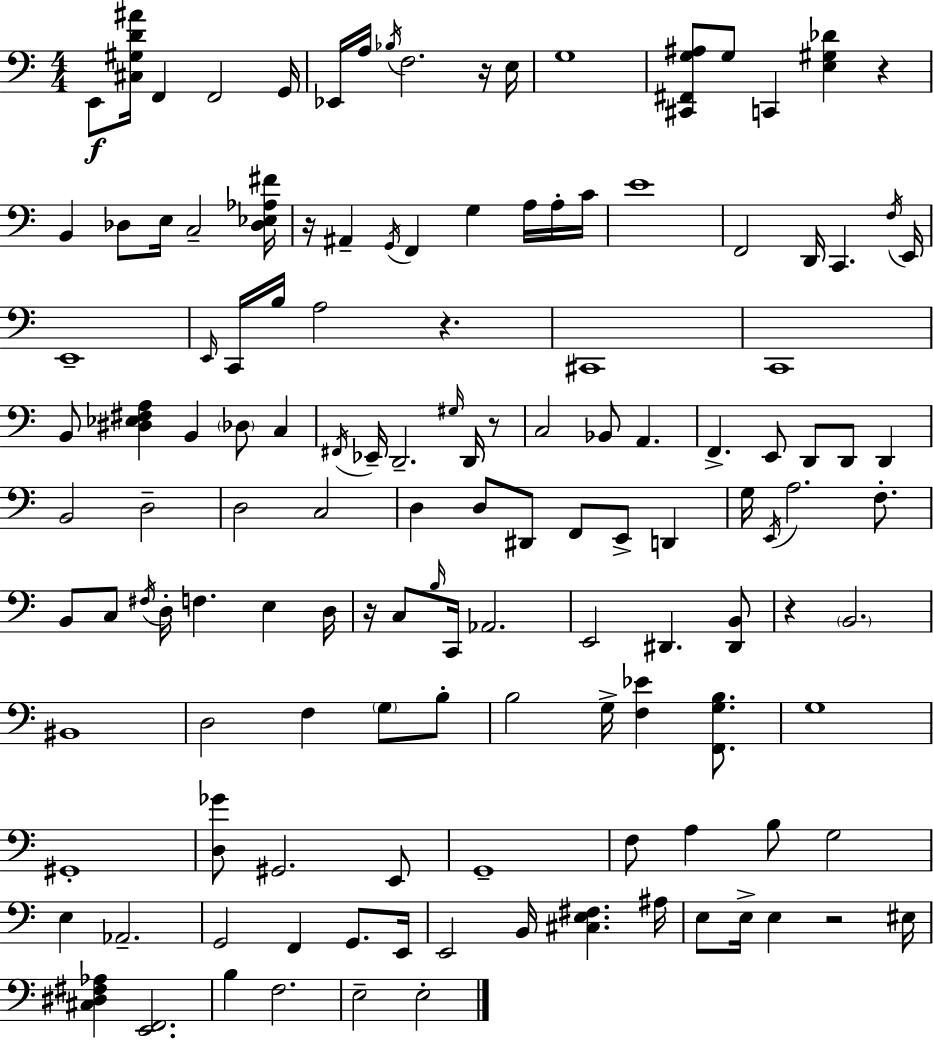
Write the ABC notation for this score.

X:1
T:
M:4/4
L:1/8
K:C clef=bass
!f!E,, [^C,^G,D^A]/2 F,,2 F,,4 =G,,/2 | _E,,/2 A,/2 {/_B,/2} F,6 z/2 =E,/2 | G,8 | [^C,,^F,,G,^A,] G, =C,,2 [E,^G,_D]2 z2 |
B,,2 _D, E,/2 !tenuto!C,4 [_D,_E,_A,^F]/2 | z/2 !tenuto!^A,,2 {/G,,/2} F,,2 G,2 =A,/2 .=A,/2 C/2 | E8 | F,,4 D,,/2 C,,3 {/F,/2} E,,/2 |
!tenuto!E,,8 | {E,,/2} C,,/2 B,/2 A,4 z3 | ^C,,8 | C,,8 |
B,, [^D,_E,^F,A,]2 B,,2 _D, C,2 | {/^F,,/2} !tenuto!_E,,/2 !tenuto!D,,6 {^G,/2} D,,/2 z | C,4 _B,, A,,3 | !accent!F,,3 E,, D,, D,, D,,2 |
B,,4 !tenuto!D,4 | D,4 C,4 | D,2 D, ^D,, F,, !accent!E,, =D,,2 | G,/2 {/E,,/2} A,6 .F,3/2 |
B,, C, {/^F,/2} .D,/2 =F,3 E,2 D,/2 | z/2 C, {B,/2} C,,/2 _A,,6 | E,,4 ^D,,3 [^D,,B,,] | z2 B,,6 |
^B,,8 | D,4 F,2 G, .B, | B,4 !accent!G,/2 [F,_E]2 [F,,G,B,]3/2 | G,8 |
.^G,,8 | [D,_G] ^G,,6 E,, | !tenuto!G,,8 | F, A,2 B, G,4 |
E,2 !tenuto!_A,,6 | G,,4 F,,2 G,,3/2 E,,/2 | E,,4 B,,/2 [^C,E,^F,]3 ^A,/2 | E, !accent!E,/2 E,2 z4 ^E,/2 |
[^C,^D,^F,_A,]2 [E,,=F,,]6 | B,2 F,6 | !tenuto!E,4 .E,4 |]